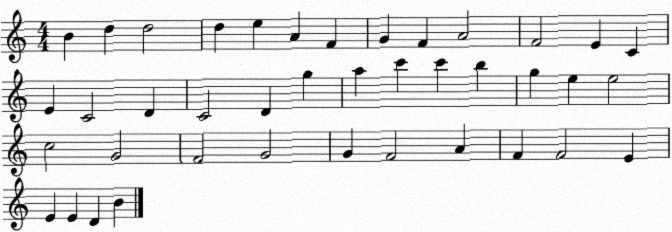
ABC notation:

X:1
T:
M:4/4
L:1/8
K:C
B2 d2 d4 | d2 e2 A2 F2 | G2 F2 A4 | F4 E2 C2 |
E2 C4 D2 | C4 D2 g2 | a2 c'2 c'2 b2 | g2 e2 e4 |
c4 G4 | F4 G4 | G2 F4 A2 | F2 F4 E2 |
E2 E2 D2 B2 |]